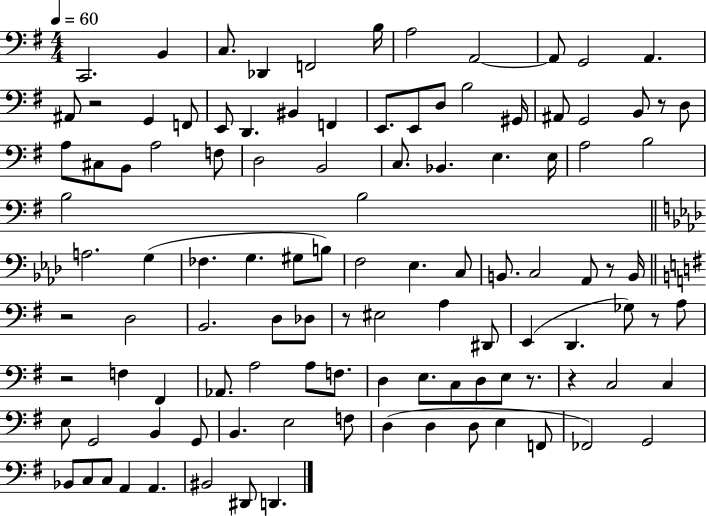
X:1
T:
M:4/4
L:1/8
Q:1/4=60
K:G clef=bass
C,,6 B,,2 | C,3/2 _D,,2 =F,,4 B,/2 | A,4 A,,4- | A,, G,,4 A,,3 |
^A,, z4 G,,2 =F,, | E,, D,,3 ^B,,2 =F,,2 | E,,3/2 E,, D, B,4 ^G,,/2 | ^A,, G,,4 B,, z D, |
A, ^C, B,, A,4 =F, | D,4 B,,4 | C,3/2 _B,,3 E,3 E,/2 | A,4 B,4 |
B,4 B,4 ||
K:Fm clef=bass
=A,6 (G,2 | _F,3 G,3 ^G, =B,) | F,4 E,3 C, | =B,,3/2 C,4 A,, z =B,,/2 ||
K:G clef=bass
z4 D,4 | B,,6 D, _D, | z ^E,4 A,2 ^D,, | (E,,2 D,,3 _G,) z A, |
z4 =F,2 ^F,,2 | _A,,3/2 =A,4 =A, =F,3/2 | D,2 E,3/2 C, D, E, z3/2 | z2 C,4 C,2 |
E, G,,4 B,,2 G,, | B,,3 E,4 =F, | (D,2 D,2 D, E,2 =F,, | _F,,4) G,,4 |
_B,, C, C, A,,2 A,,3 | ^B,,4 ^D,, =D,,3 |]